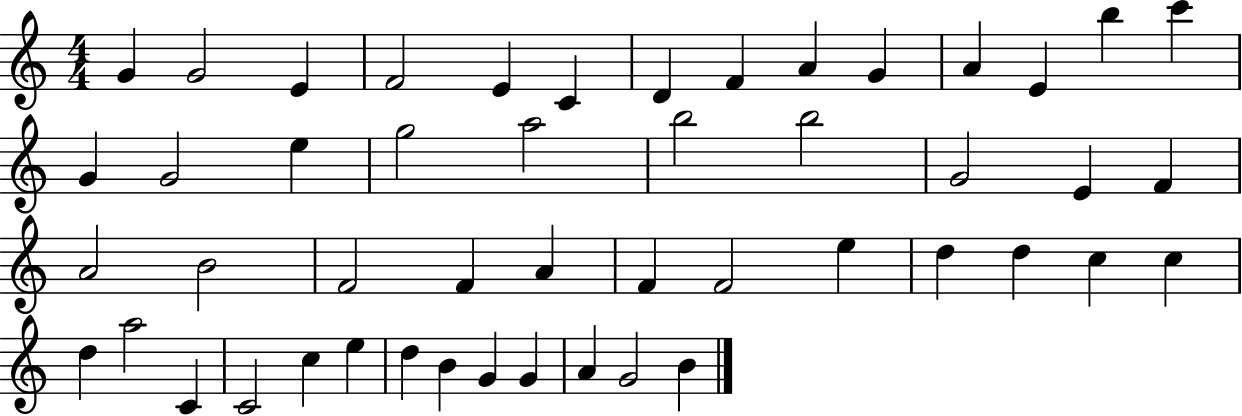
{
  \clef treble
  \numericTimeSignature
  \time 4/4
  \key c \major
  g'4 g'2 e'4 | f'2 e'4 c'4 | d'4 f'4 a'4 g'4 | a'4 e'4 b''4 c'''4 | \break g'4 g'2 e''4 | g''2 a''2 | b''2 b''2 | g'2 e'4 f'4 | \break a'2 b'2 | f'2 f'4 a'4 | f'4 f'2 e''4 | d''4 d''4 c''4 c''4 | \break d''4 a''2 c'4 | c'2 c''4 e''4 | d''4 b'4 g'4 g'4 | a'4 g'2 b'4 | \break \bar "|."
}